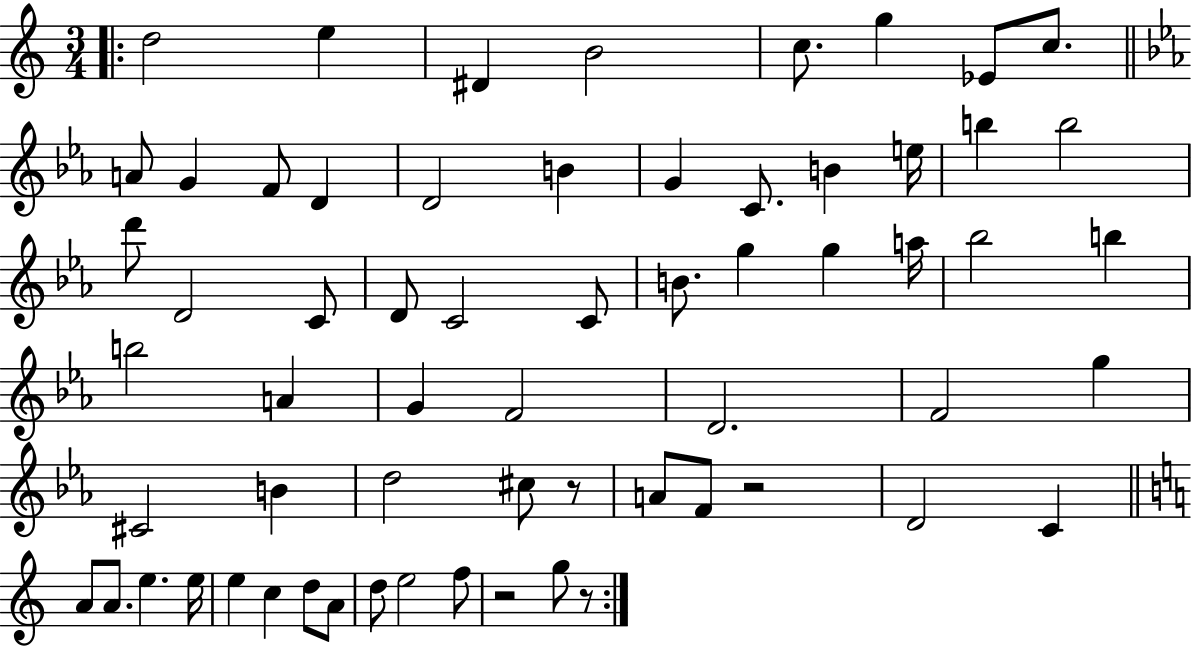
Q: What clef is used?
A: treble